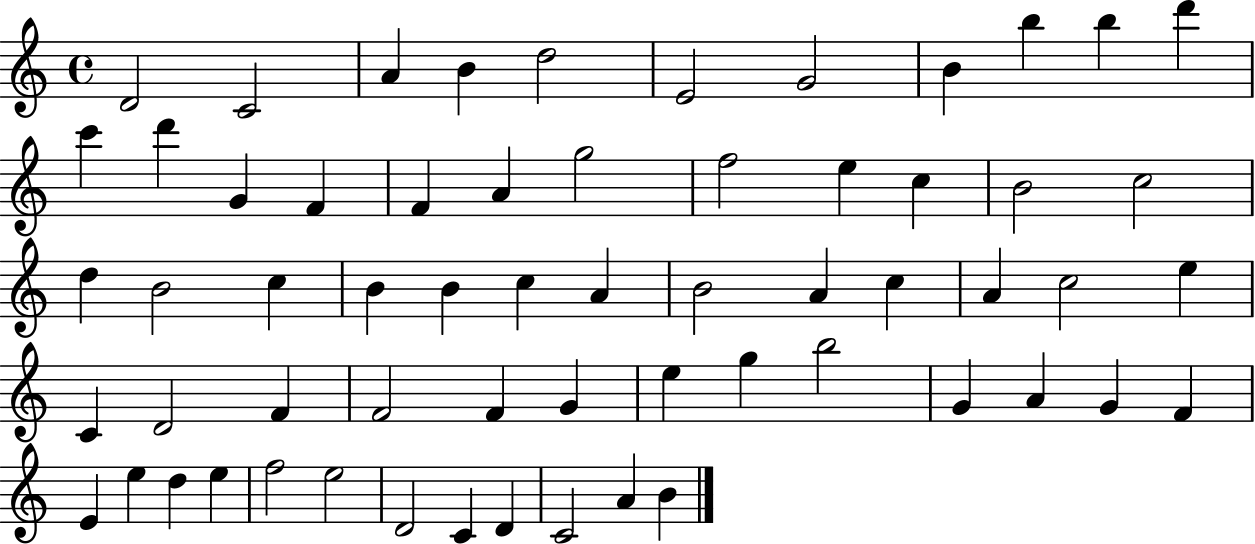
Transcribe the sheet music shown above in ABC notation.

X:1
T:
M:C
L:1/8
K:C
D4 C4 | A2 B2 d4 | E4 G4 | B2 b2 b2 d'2 |
c'2 d'2 G2 F2 | F2 A2 g4 | f4 e2 c2 | B4 c4 |
d2 B4 c2 | B2 B2 c2 A2 | B4 A2 c2 | A2 c4 e2 |
C2 D4 F2 | F4 F2 G2 | e2 g2 b4 | G2 A2 G2 F2 |
E2 e2 d2 e2 | f4 e4 | D4 C2 D2 | C4 A2 B2 |]